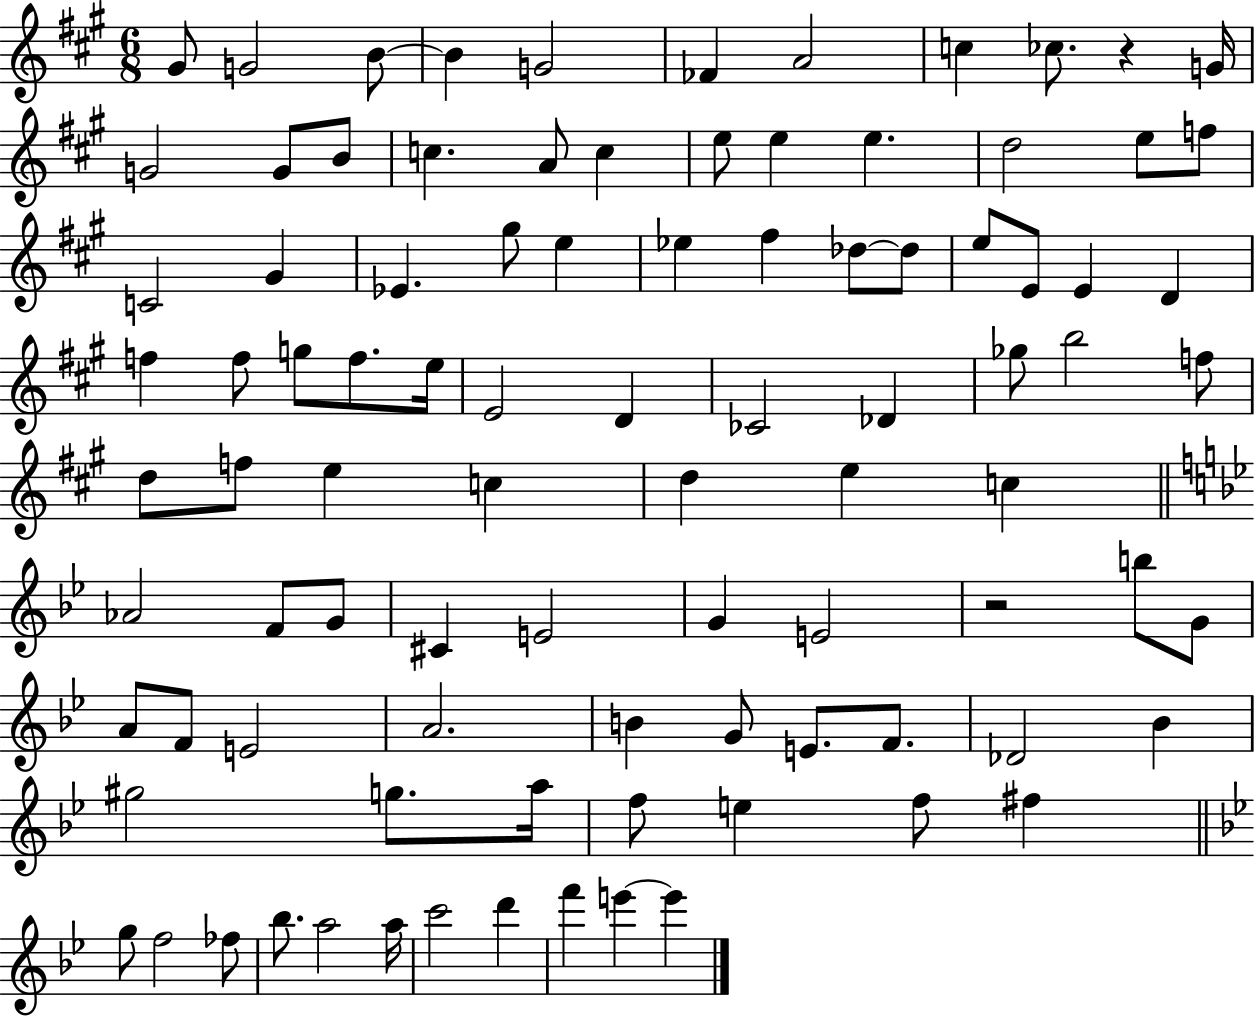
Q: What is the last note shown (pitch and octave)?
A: E6